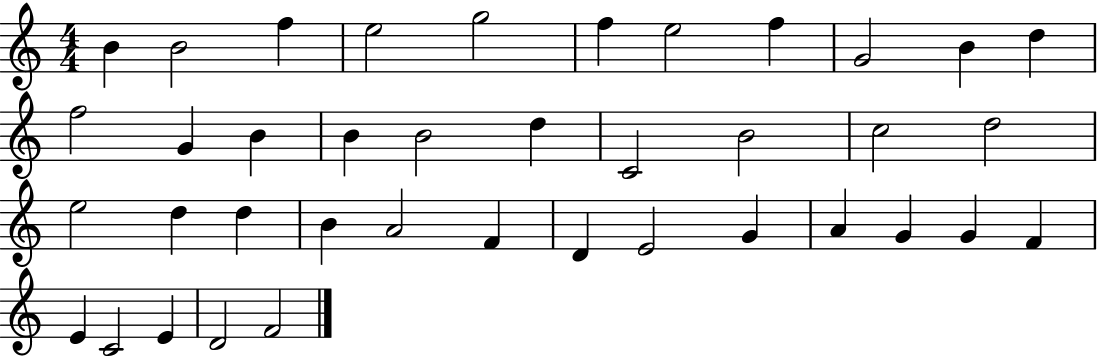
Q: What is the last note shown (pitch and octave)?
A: F4